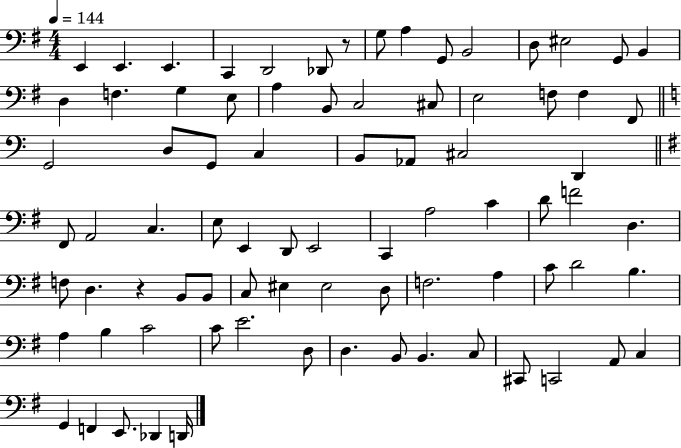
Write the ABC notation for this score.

X:1
T:
M:4/4
L:1/8
Q:1/4=144
K:G clef=bass
E,,2 E,,3 E,,3 | C,,2 D,,4 _D,, z | G, A,2 G,, B,,4 | D, ^E,4 G,, B,,2 |
D,2 =F,3 G,2 E, | A,2 B,, C,4 ^C, | E,4 =F, =F,2 ^F,, ||
K:C clef=bass
G,,4 D, G,, C,2 | B,, _A,, ^C,4 D,,2 ||
K:Em clef=bass
F,, A,,4 C,3 | E, E,,2 D,, E,,4 | C,,2 A,4 C2 | D =F4 D,3 |
=F, D,3 z2 B,, B,, | C, ^E,2 ^E,4 D, | =F,6 A,2 | C D4 B,3 |
A,2 B,2 C4 | C E6 D, | D,3 B,, B,,3 C, | ^C,, =C,,4 A,, =C,2 |
G,,2 =F,,2 E,,3/2 _D,,2 =D,,/2 |]